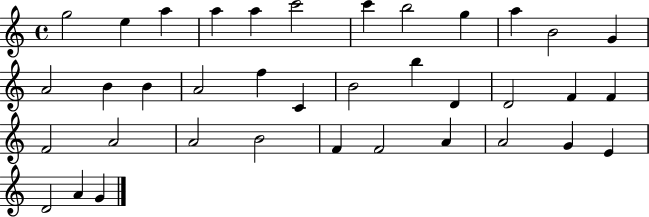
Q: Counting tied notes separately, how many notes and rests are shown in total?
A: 37